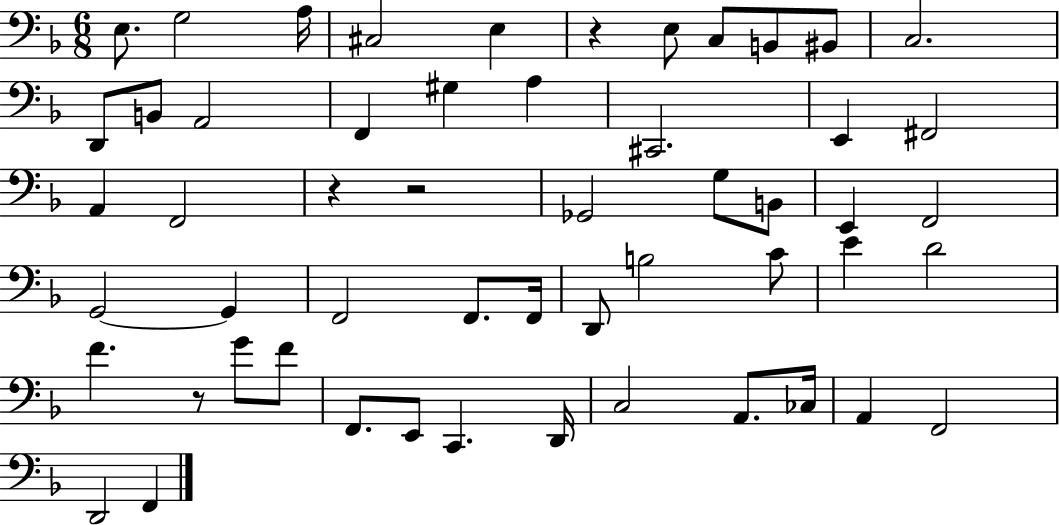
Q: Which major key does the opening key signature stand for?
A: F major